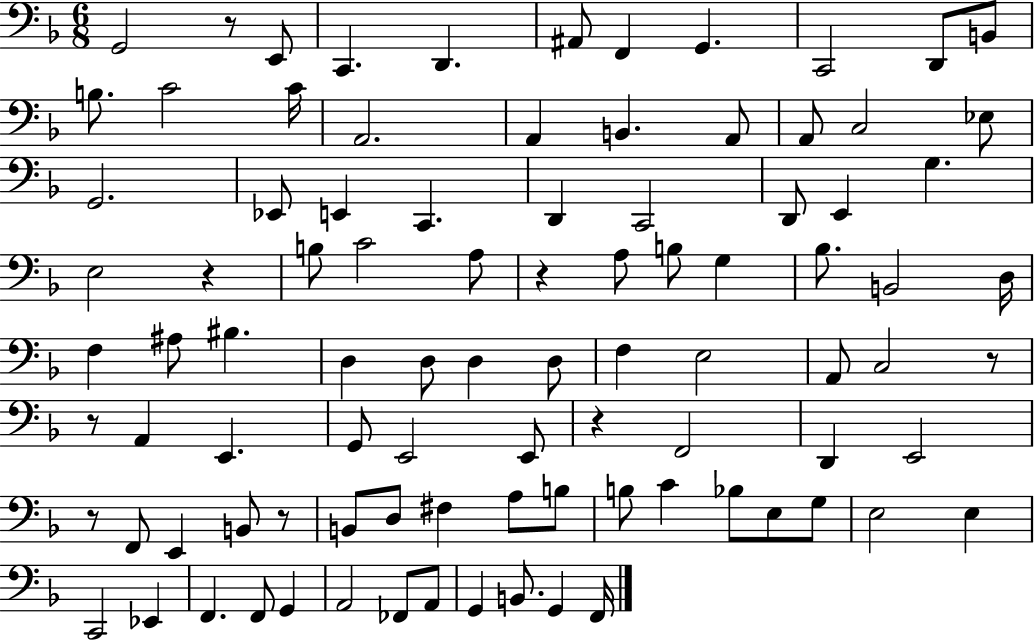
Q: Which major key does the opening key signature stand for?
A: F major